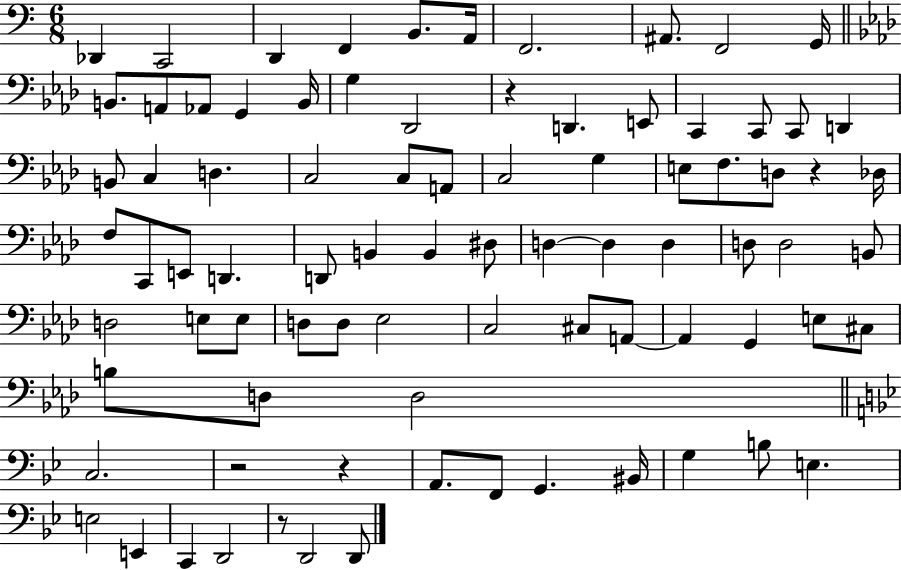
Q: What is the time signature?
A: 6/8